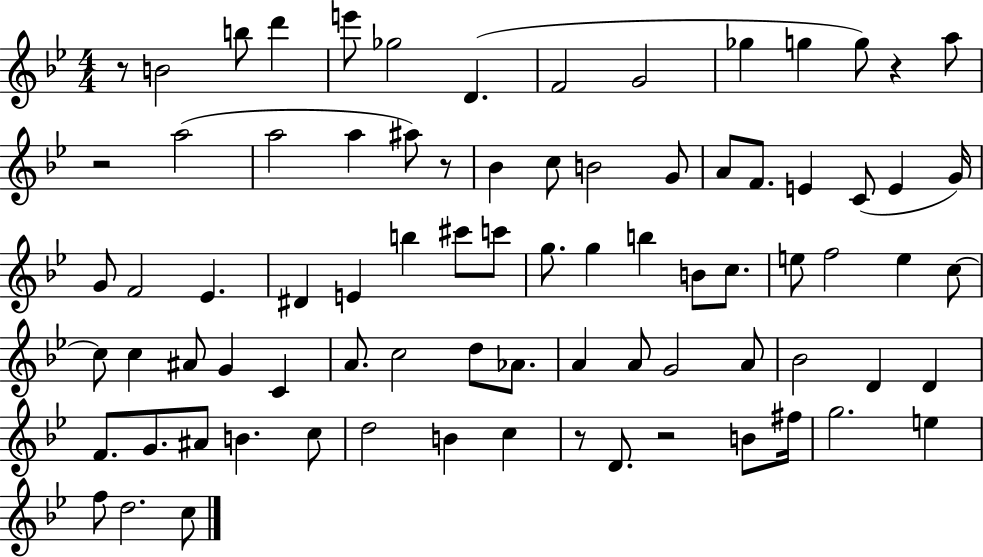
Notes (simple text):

R/e B4/h B5/e D6/q E6/e Gb5/h D4/q. F4/h G4/h Gb5/q G5/q G5/e R/q A5/e R/h A5/h A5/h A5/q A#5/e R/e Bb4/q C5/e B4/h G4/e A4/e F4/e. E4/q C4/e E4/q G4/s G4/e F4/h Eb4/q. D#4/q E4/q B5/q C#6/e C6/e G5/e. G5/q B5/q B4/e C5/e. E5/e F5/h E5/q C5/e C5/e C5/q A#4/e G4/q C4/q A4/e. C5/h D5/e Ab4/e. A4/q A4/e G4/h A4/e Bb4/h D4/q D4/q F4/e. G4/e. A#4/e B4/q. C5/e D5/h B4/q C5/q R/e D4/e. R/h B4/e F#5/s G5/h. E5/q F5/e D5/h. C5/e